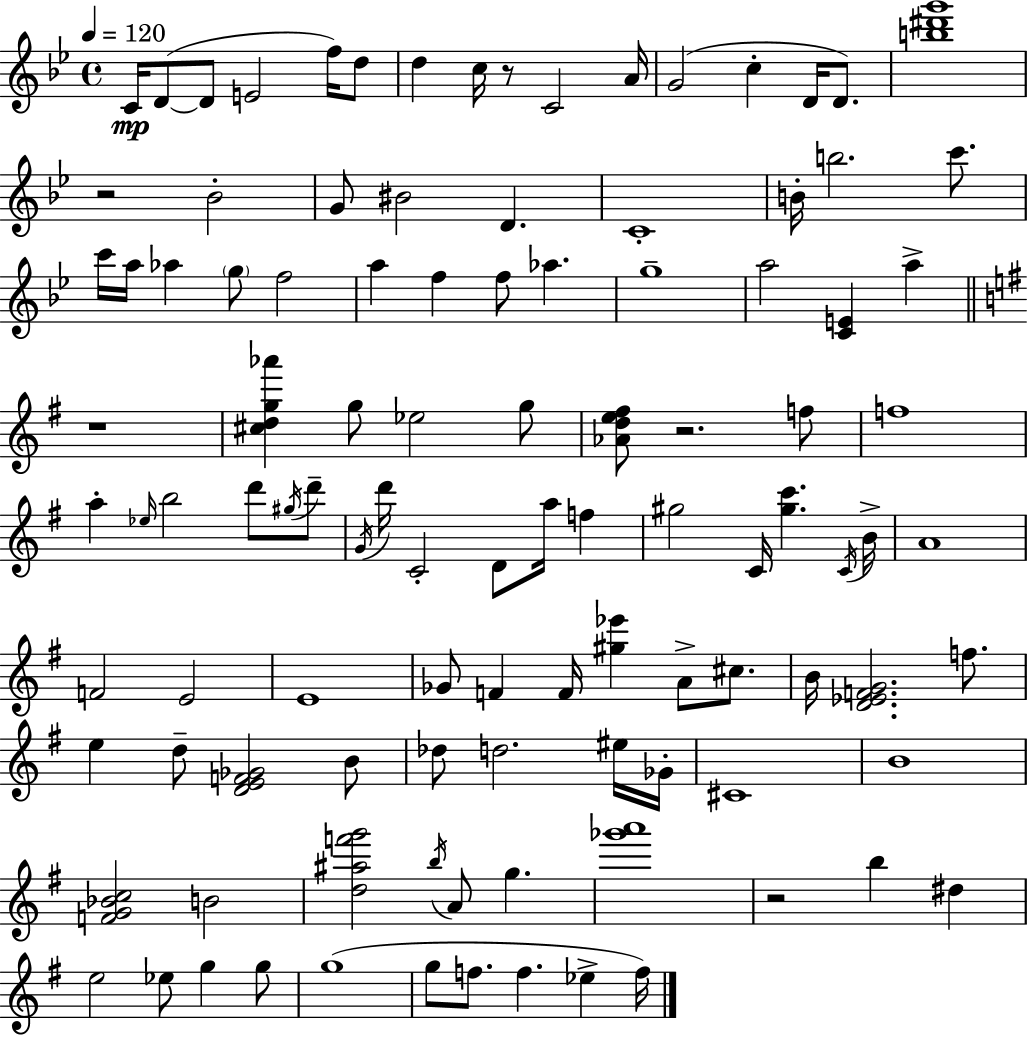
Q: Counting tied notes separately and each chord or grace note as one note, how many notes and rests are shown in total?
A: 107